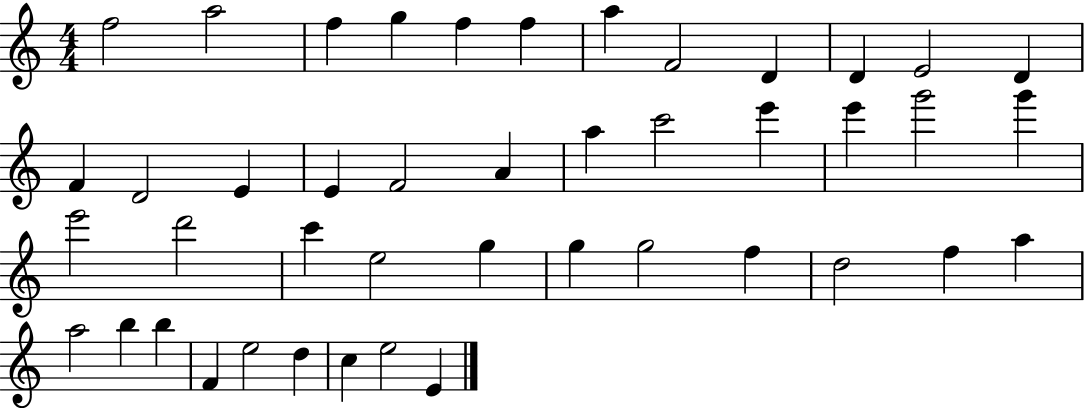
X:1
T:
M:4/4
L:1/8
K:C
f4 a4 | f2 g2 f2 f2 | a2 F4 D2 | D2 E4 D2 |
F2 D4 E2 | E2 F4 A2 | a2 c'4 e'2 | e'2 g'4 g'2 |
e'4 d'4 | c'2 e4 g2 | g2 g4 f2 | d4 f2 a2 |
a4 b2 b2 | F2 e4 d2 | c2 e4 E2 |]